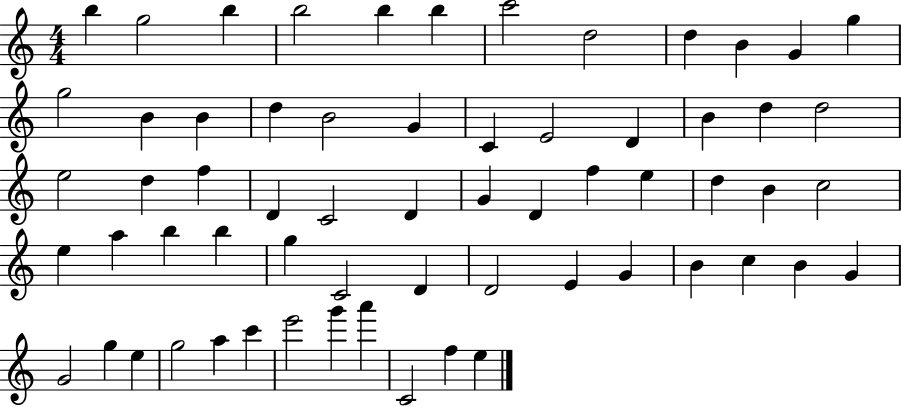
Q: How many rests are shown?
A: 0